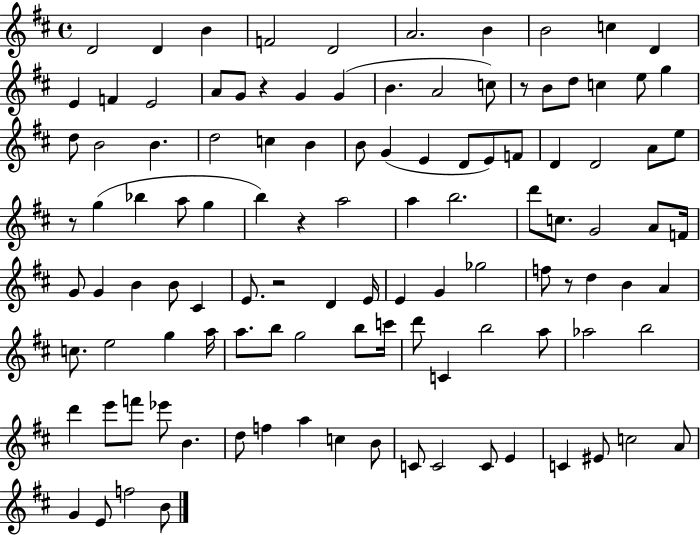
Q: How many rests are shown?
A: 6